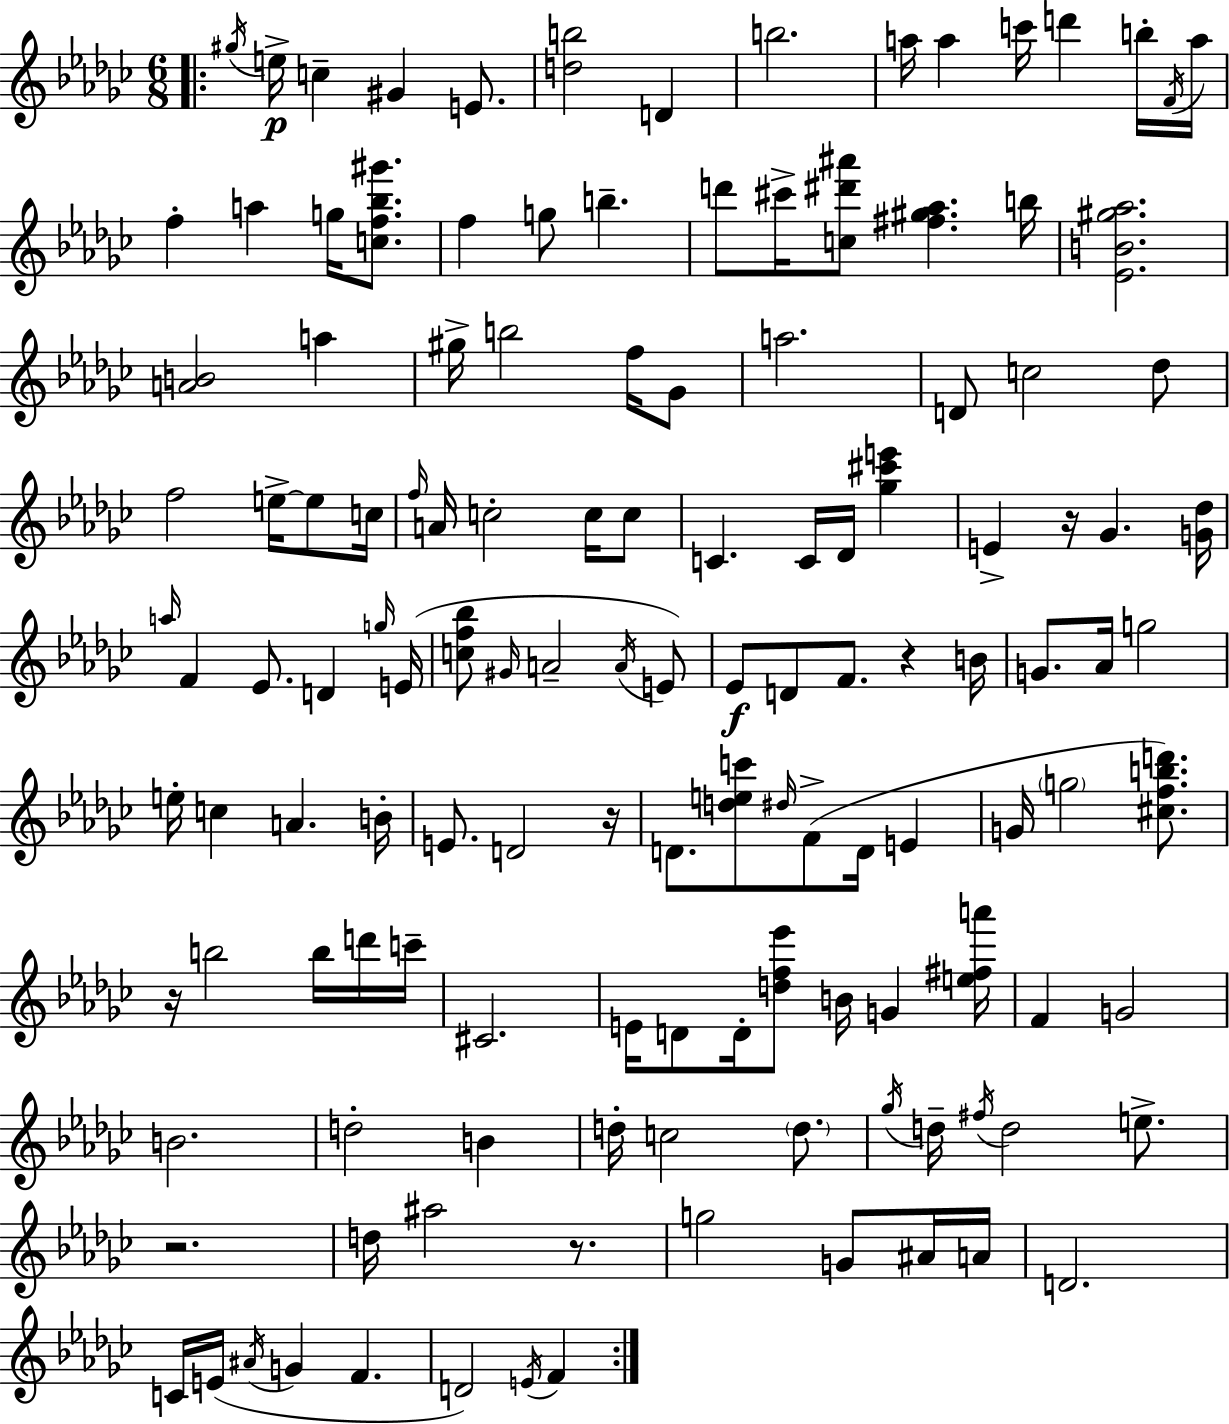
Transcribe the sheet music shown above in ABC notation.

X:1
T:
M:6/8
L:1/8
K:Ebm
|: {/^g/2} !p!!accent!=e/2 !tenuto!=c2 ^G2 =E3/2 | [=d=b]4 =D2 | =b6 | =a/2 =a2 =c'/2 =d'2 .=b/2 {/F/2} =a/2 |
.f2 =a2 =g/2 [=cfb^g']3/2 | f2 =g !tenuto!=b3 | =d' !accent!^c'/2 [=c^d'^a'] [^f^g_a]3 =b/2 | [E=B^ga]6 |
[=A=B]4 =a2 | !accent!^g/2 =b4 f/2 _G | =a6 | =D =c4 _d |
f4 !accent!=e/2- =e =c/2 | {f/2} =A/2 .=c4 =c/2 =c | =C3 =C/2 D/2 [g^c'=e']2 | !accent!=E2 z/2 G3 [=Gd]/2 |
{=a/2} F2 E3/2 =D2 {=g/2} (=E/2 | [=cfb] {^G/2} !tenuto!=A4 {/=A/2} =E) | !f!E =D F3/2 z2 =B/2 | =G3/2 A/2 =g4 |
.=e/2 =c2 =A3 .=B/2 | =E3/2 =D4 z/2 | =D3/2 [=d=e=c'] {^d/2} (!accent!F =D/2 =E2 | =G/2 =g4 [^cf=b=d']3/2) |
z/2 =b4 =b/2 =d'/2 !tenuto!=c'/2 | ^C6 | =E/2 =D .=D/2 [=df_e'] =B/2 =G2 [=e^f=a']/2 | F2 =G4 |
=B6 | .=d4 =B2 | .=d/2 =c4 =d3/2 | {/g/2} !tenuto!=d/2 {/^f/2} =d4 !accent!=e3/2 |
z6 | =d/2 ^a4 z3/2 | =g4 =G ^A/2 =A/2 | =D6 |
=C/2 (=E/2 {/^A/2} =G2 F3 | =D4) {/=E/2} F2 :|